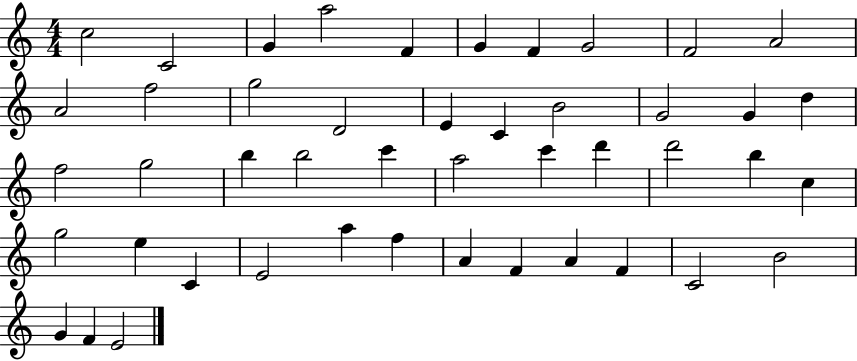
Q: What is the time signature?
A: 4/4